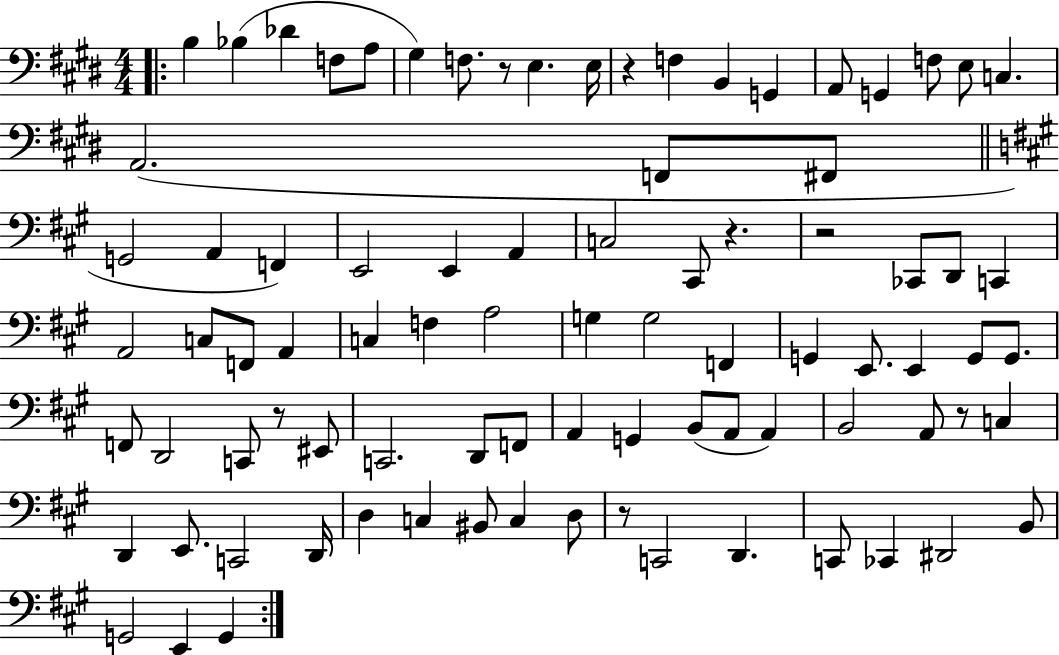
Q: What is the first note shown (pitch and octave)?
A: B3